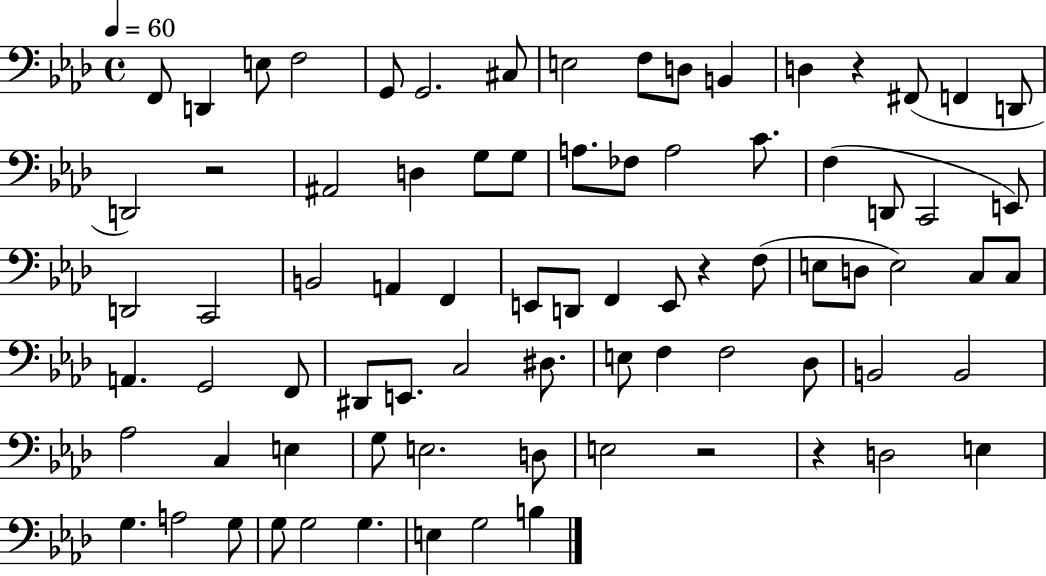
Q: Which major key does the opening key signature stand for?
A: Ab major